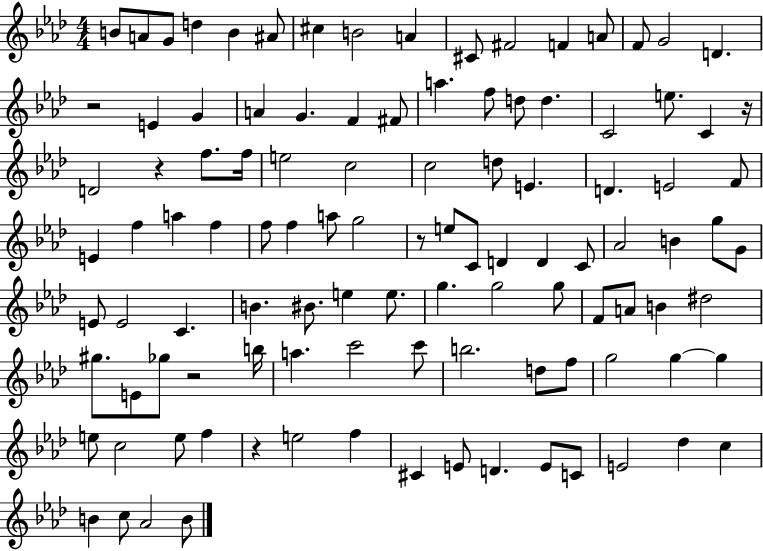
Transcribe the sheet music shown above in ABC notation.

X:1
T:
M:4/4
L:1/8
K:Ab
=B =A G =d2 =B2 ^A | ^c2 =B4 =A2 | ^C ^F4 =F2 =A | F G4 =D3 |
z4 =E2 G2 | =A2 G3 F2 ^F | =a3 f =d =d3 | C4 =e3/2 C2 z/2 |
=D4 z2 f3/2 f/2 | =e4 c4 | c4 =d =E3 | =D3 =E4 F |
=E2 f2 =a2 f2 | f f2 =a g4 | z =e C =D2 =D2 C | A4 =B2 g G |
=E =E4 C3 | =B3 ^B3/2 =e2 =e3/2 | g3 g4 g | F =A =B2 ^d4 |
^g3/2 =E _g z4 =b/2 | =a3 c'4 c' | =b6 =d f | g4 g2- g2 |
=e c4 =e f2 | z2 =e4 f2 | ^C2 =E =D3 =E =C | =E4 d2 c2 |
=B2 c A4 =B |]